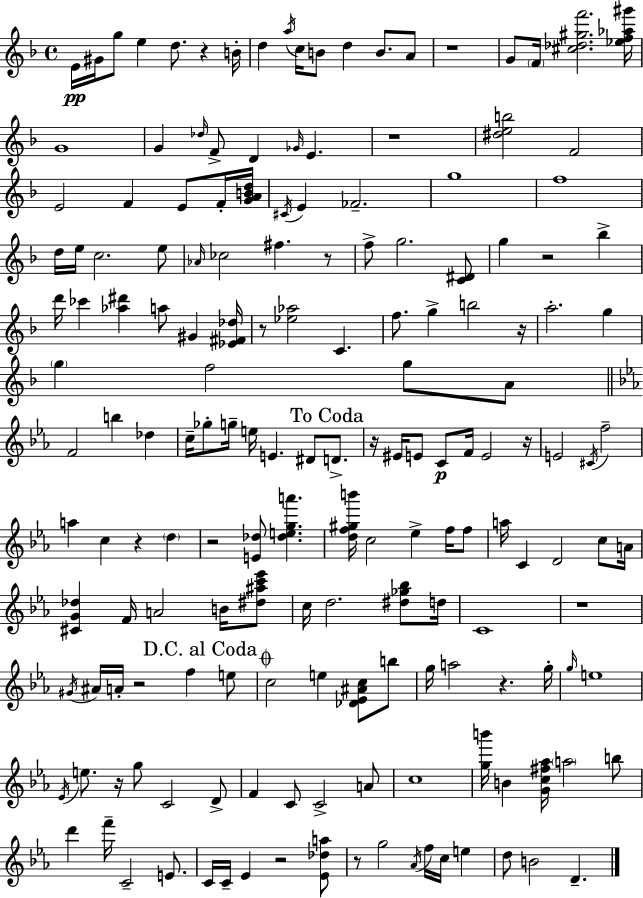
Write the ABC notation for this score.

X:1
T:
M:C
L:1/8
K:F
!pp!E/2 ^G/2 =g e2 d3/2 z2 .=B/2 | d2 {/a/2} c/2 =B d2 =B3/2 A | z8 | G F/2 [^c_d^gf']6 [_ef_a^g']/2 |
G8 | G2 {_d/2} !accent!F =D2 {_G/2} E3 | z8 | [^de=b]4 F4 |
E4 F2 E .F/2 [GA=Bd]/2 | {/^C/2} E2 !tenuto!_F6 | g8 | f8 |
d/2 e/2 c6 e | {_A/2} _c4 ^f3 z | !accent!f g6 [C^D] | g2 z4 !accent!b2 |
d'/2 _c'2 [_a^d']2 =a ^G2 [_E^F_d]/2 | z [_e_a]4 C3 | f3/2 !accent!g2 =b4 z/2 | .a6 g2 |
g2 f4 g A ||
K:Eb
F4 =b2 _d2 | !tenuto!c/2 ._g !tenuto!=g/2 =e/2 =E3 ^D !accent!=D3/2 "^To Coda"| z/2 ^E/2 =E !p!C F/2 =E4 z/2 | =E4 {/^C/2} !tenuto!f4 |
=a2 c2 z2 d2 | z4 [=E_d] [_d=eg=a']3 | [df^g=b']/2 c4 !accent!e2 f/2 f | =a/2 C2 D4 c =A/2 |
[^CG_d]2 F/2 =A4 =B/2 [^d^a=c'e'] | c/2 d6 [^d_gb] =d/2 | C8 | z8 |
{/^G/2} ^A/2 .=A/2 z4 f2 =e "^D.C. al Coda"| !coda!c4 =e2 [_D_E^Ac] =b | g/2 =a4 z3 .g/2 | {g/2} =e8 |
{/E/2} =e3/2 z/2 g C4 !accent!D | F2 C !accent!C4 =A | c8 | [g=b']/2 =B2 [Gc^fa]/2 =a4 =b |
d'2 !tenuto!f'/2 !tenuto!C4 =E3/2 | C/2 !tenuto!C/2 E2 z4 [E_d=a] | z g4 {/A/2} f/2 c/2 =e2 | d =B4 !tenuto!D3 |]